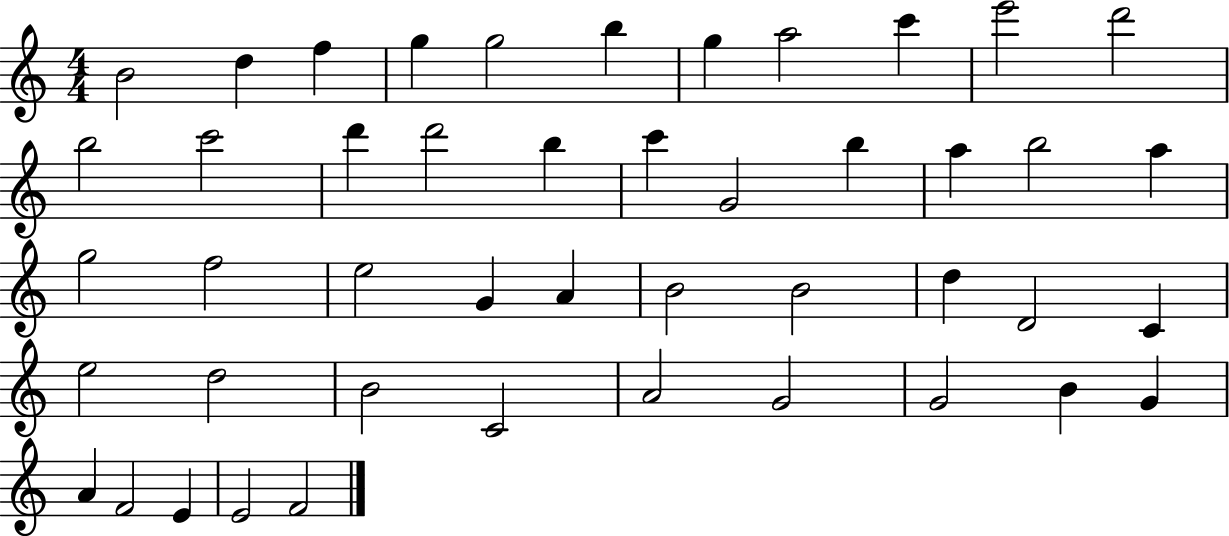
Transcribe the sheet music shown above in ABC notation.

X:1
T:
M:4/4
L:1/8
K:C
B4 d2 f2 | g2 g4 b2 | g2 a4 c'2 | e'4 d'4 |
b4 c'4 | d'2 d'4 b2 | c'2 G4 b2 | a2 b4 a2 |
g4 f4 | e4 G2 A2 | B4 B4 | d2 D4 C2 |
e4 d4 | B4 C4 | A4 G4 | G4 B2 G2 |
A2 F4 E2 | E4 F4 |]